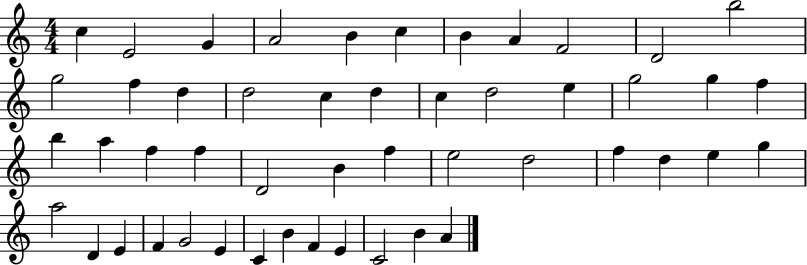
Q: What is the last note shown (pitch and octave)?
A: A4